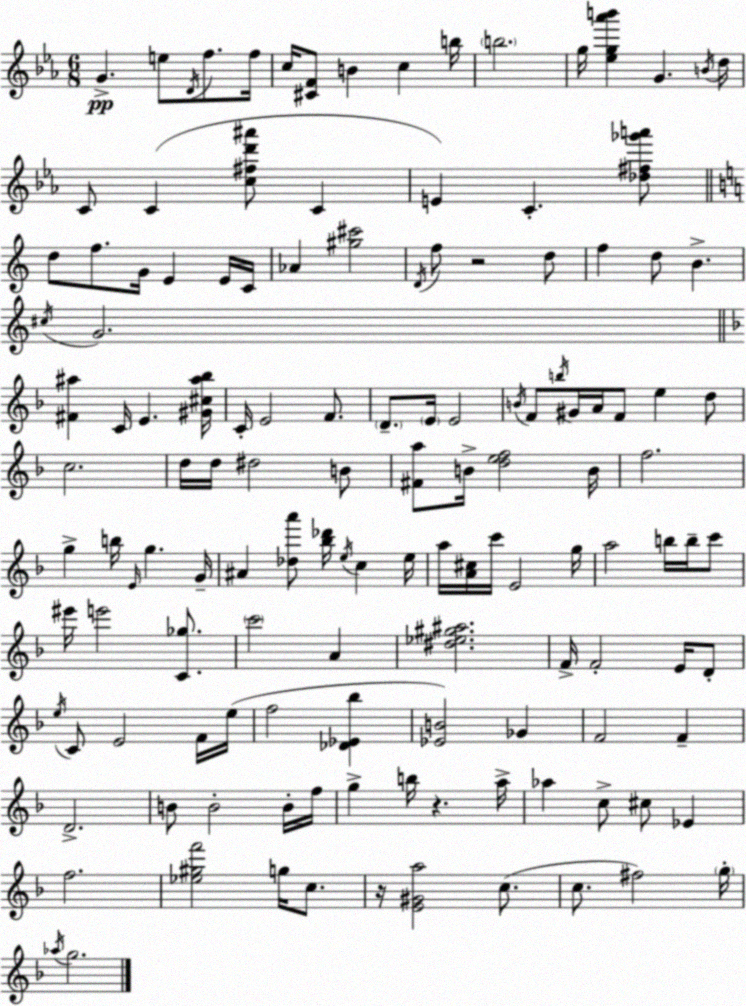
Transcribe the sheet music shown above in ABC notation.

X:1
T:
M:6/8
L:1/8
K:Eb
!pp!!accent!G3 =e {/D/2} f3/2 f/2 | c/2 [^CF] =B2 =c2 =b/2 | =b6 | g/2 [ega'=b']2 G3 {/=B/2} d/2 |
C (C2 [c^fd'^a'] C2 | =E2) .C3 [_d^f_g'=a'] ||
K:Am
d f3/2 G/2 E2 E/2 C/2 | _A2 [^g^c']4 | {/D/2} f z4 d | f2 d !accent!B3 |
{/^c/2} G6 ||
K:F
[^F^a]2 C/2 E3 [^G^c^ab]/2 | .C/2 E4 F3/2 | !tenuto!D3/2 E/2 E4 | {/=B/2} F {/=b/2} ^G/2 A/2 F e2 d |
c6 | d/2 d/2 ^d4 =B | [^Fa] !accent!=B/2 [de=f]4 =B/2 | f6 |
!accent!g2 =b/2 {E/2} g3 !tenuto!G/2 | ^A2 [_d=a'] [b_d']/2 {/e/2} c2 e/2 | a/2 [A^c]/2 =c'/2 E4 g/2 | a4 =b/2 !tenuto!=b/2 c' |
^e'/2 =e'4 [C_g]3/2 | c'4 A2 | [^d_e^g^a]6 | !accent!F/2 .F4 E/2 .D |
{/e/2} C E4 F/2 (e/2 | f4 [_D_Eb]2 | [_E=B]4) _G2 | F4 !tenuto!F2 |
!accent!D6 | =B .=B4 .=B/2 f/2 | !accent!g2 =b/2 z3 !accent!a/2 | _a2 !accent!c ^c _E2 |
f6 | [_e^gf']4 =g/2 c3/2 | z/2 [E^Ga]4 (c3/2 | c3/2 ^f4) .g/2 |
{/_a/2} g6 |]